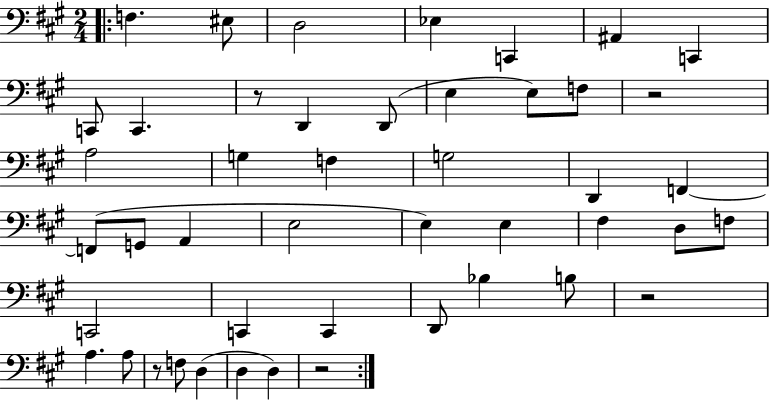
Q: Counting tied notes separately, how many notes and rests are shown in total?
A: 46